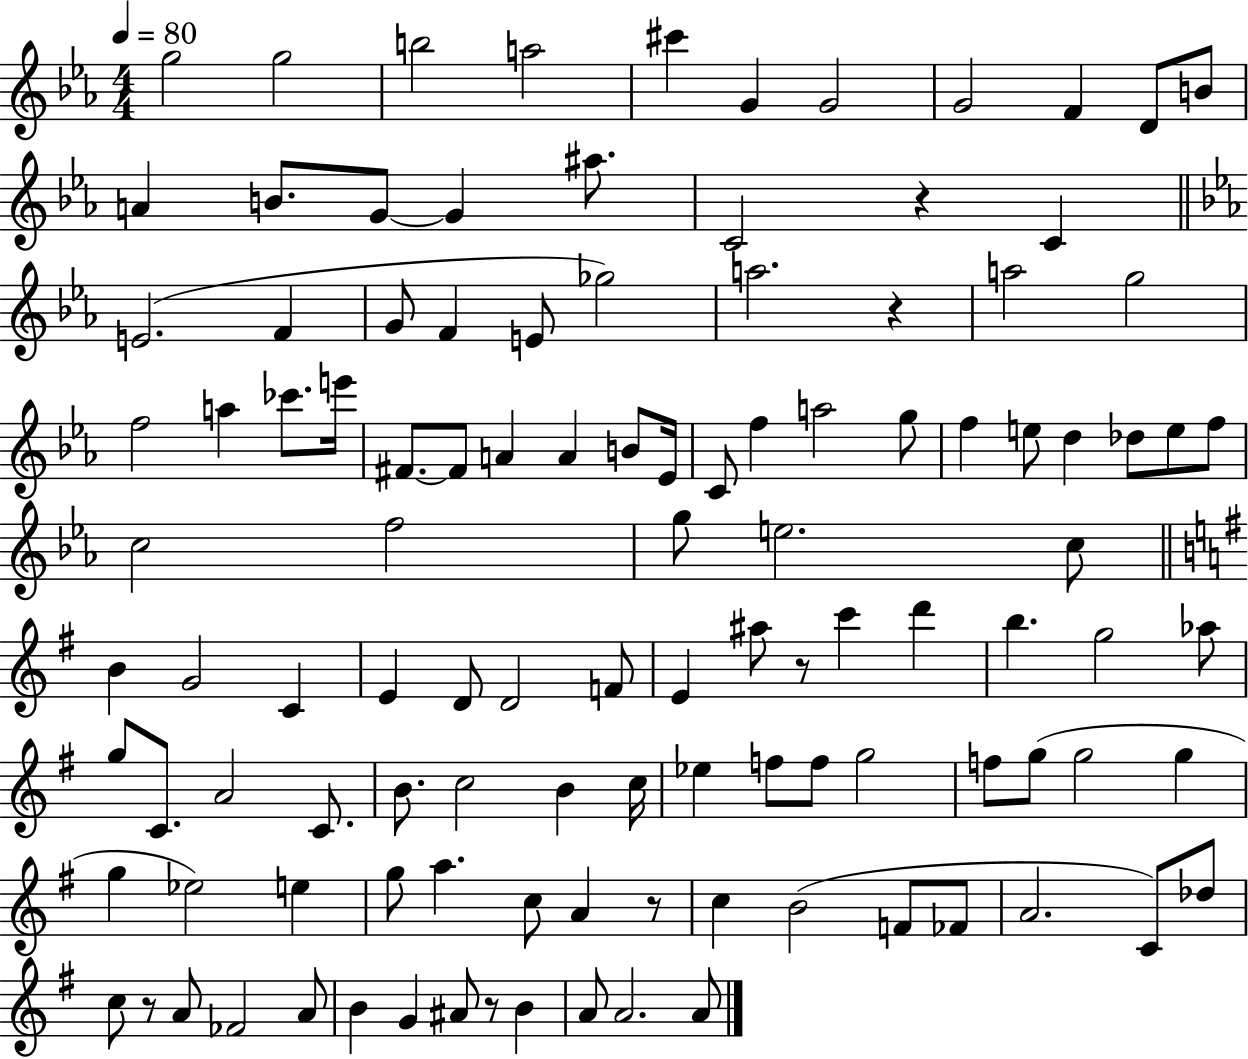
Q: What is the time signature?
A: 4/4